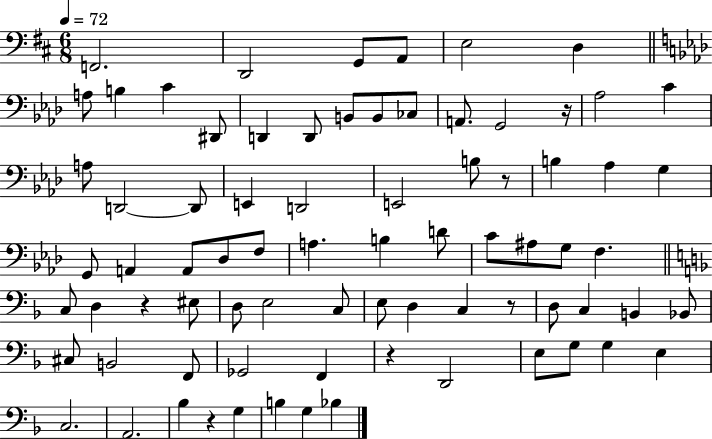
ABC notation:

X:1
T:
M:6/8
L:1/8
Q:1/4=72
K:D clef=bass
=F,,6 | D,,4 G,, A,, | E,4 D,2 ||
K:Fm clef=bass
=A, =B,2 C2 ^D,, | =D,,2 =D,, =B,, =B,, _C, | =A,,3/2 G,,4 z/2 | A,4 C2 |
=A, =D,,4- =D,, | =E,,2 =D,,4 | =E,,4 =B, z | =B,2 A,2 G,2 |
G,, =A,,2 =A,, D, F, | =A,3 =B,2 =D | C ^A, G, F,3 ||
K:F clef=bass
C, D,2 z2 ^E, | D, E,4 C, | E, D,2 C,2 z | D, C,2 =B,,2 _B,, |
^C, =B,,4 F,, | _G,,4 F,,2 | z2 D,,4 | E, G, G,2 E,2 |
C,6 | A,,6 | B,2 z2 G,2 | =B,2 G,2 _B,2 |]